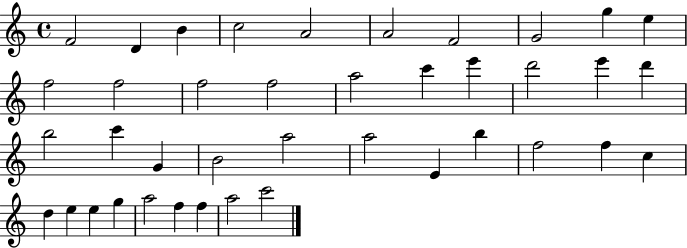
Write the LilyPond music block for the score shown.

{
  \clef treble
  \time 4/4
  \defaultTimeSignature
  \key c \major
  f'2 d'4 b'4 | c''2 a'2 | a'2 f'2 | g'2 g''4 e''4 | \break f''2 f''2 | f''2 f''2 | a''2 c'''4 e'''4 | d'''2 e'''4 d'''4 | \break b''2 c'''4 g'4 | b'2 a''2 | a''2 e'4 b''4 | f''2 f''4 c''4 | \break d''4 e''4 e''4 g''4 | a''2 f''4 f''4 | a''2 c'''2 | \bar "|."
}